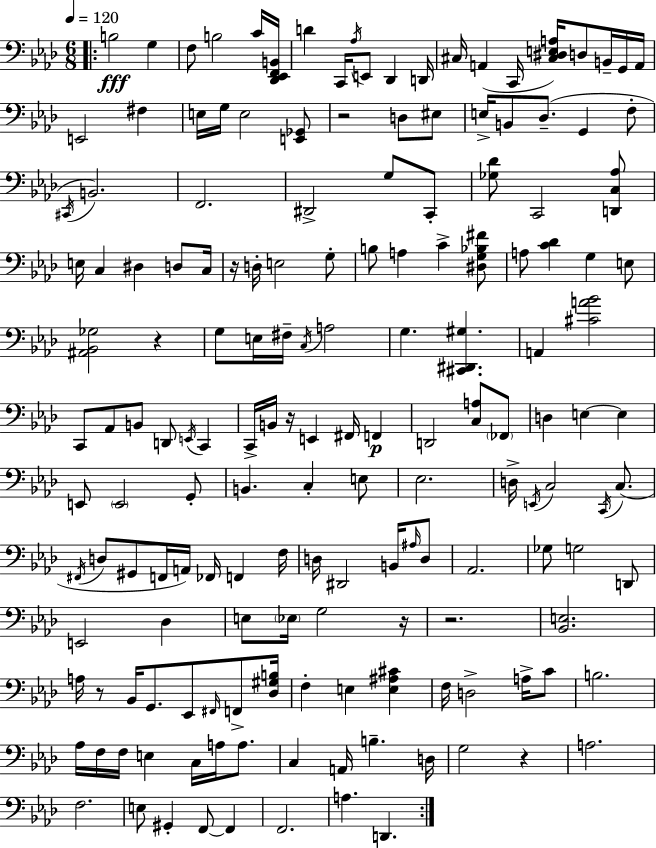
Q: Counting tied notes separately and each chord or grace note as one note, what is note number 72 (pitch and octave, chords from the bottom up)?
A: D2